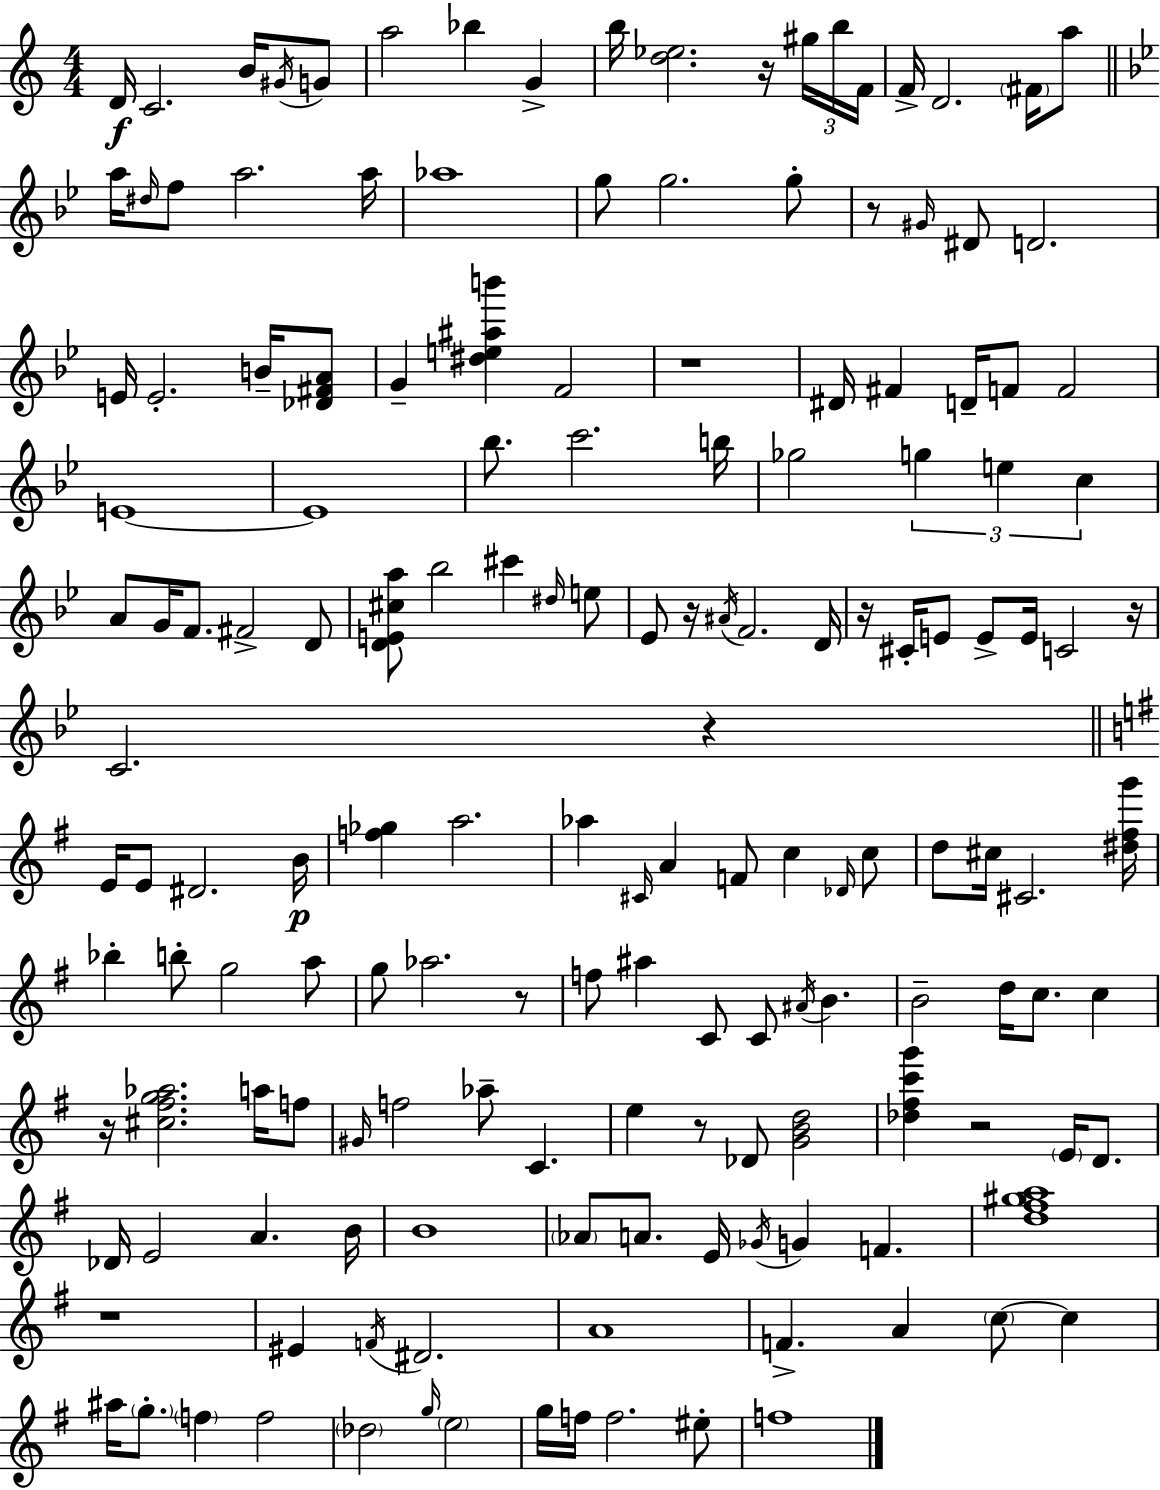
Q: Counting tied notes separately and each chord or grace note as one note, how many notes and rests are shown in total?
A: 160